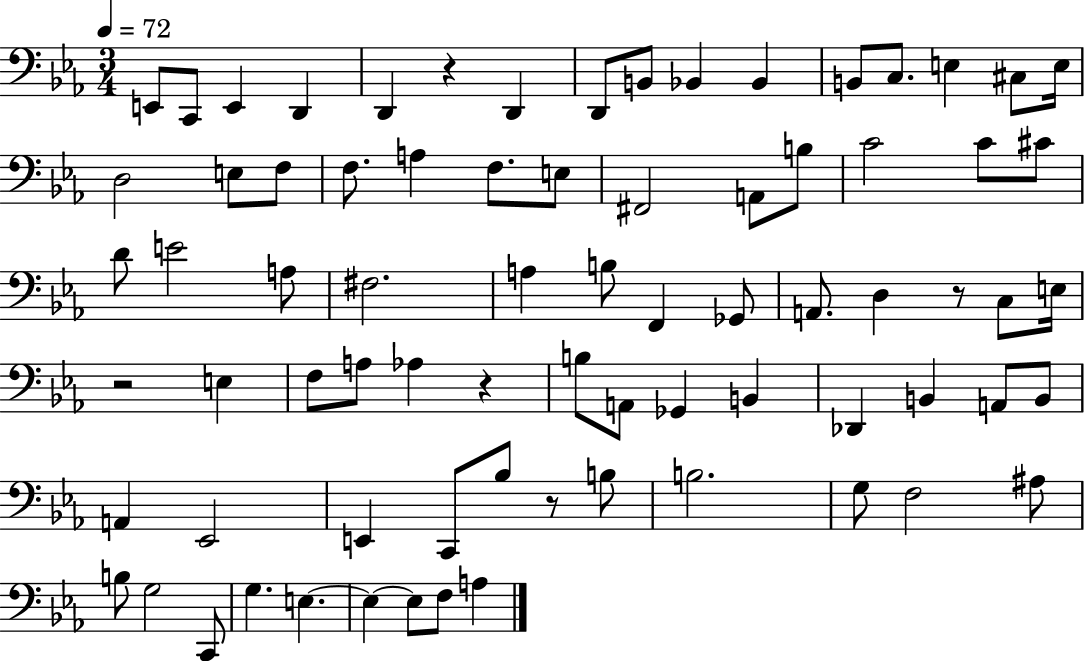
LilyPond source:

{
  \clef bass
  \numericTimeSignature
  \time 3/4
  \key ees \major
  \tempo 4 = 72
  e,8 c,8 e,4 d,4 | d,4 r4 d,4 | d,8 b,8 bes,4 bes,4 | b,8 c8. e4 cis8 e16 | \break d2 e8 f8 | f8. a4 f8. e8 | fis,2 a,8 b8 | c'2 c'8 cis'8 | \break d'8 e'2 a8 | fis2. | a4 b8 f,4 ges,8 | a,8. d4 r8 c8 e16 | \break r2 e4 | f8 a8 aes4 r4 | b8 a,8 ges,4 b,4 | des,4 b,4 a,8 b,8 | \break a,4 ees,2 | e,4 c,8 bes8 r8 b8 | b2. | g8 f2 ais8 | \break b8 g2 c,8 | g4. e4.~ | e4~ e8 f8 a4 | \bar "|."
}